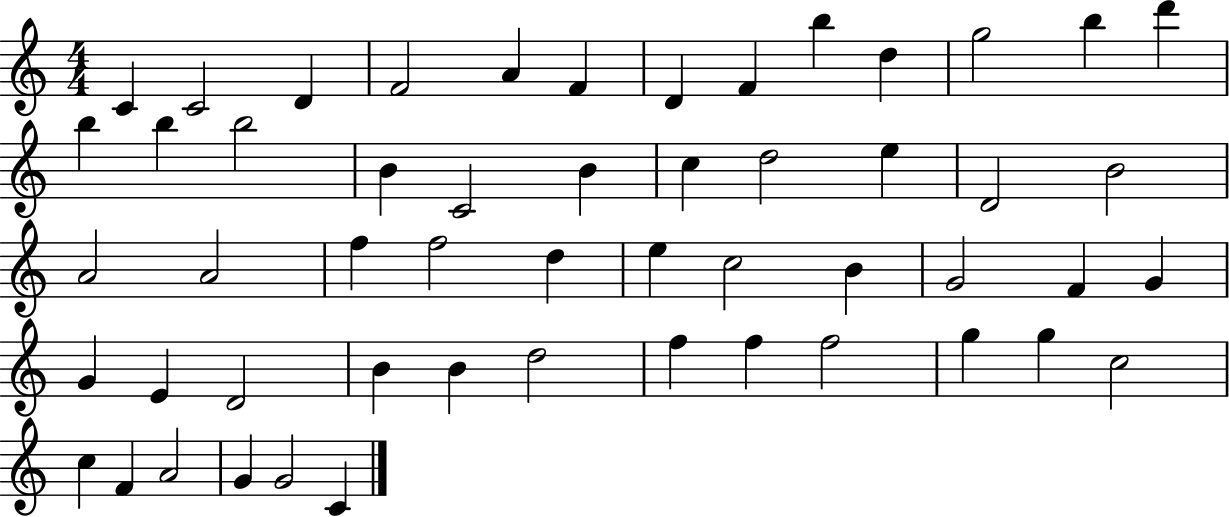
X:1
T:
M:4/4
L:1/8
K:C
C2 C4 D2 | F4 A2 F2 | D2 F2 b2 d2 | g4 b2 d'2 |
b2 b2 b4 | B2 C4 B2 | c2 d4 e2 | D4 B4 |
A4 A4 | f2 f4 d2 | e2 c4 B2 | G4 F2 G2 |
G2 E2 D4 | B2 B2 d4 | f2 f2 f4 | g2 g2 c4 |
c2 F2 A4 | G2 G4 C2 |]